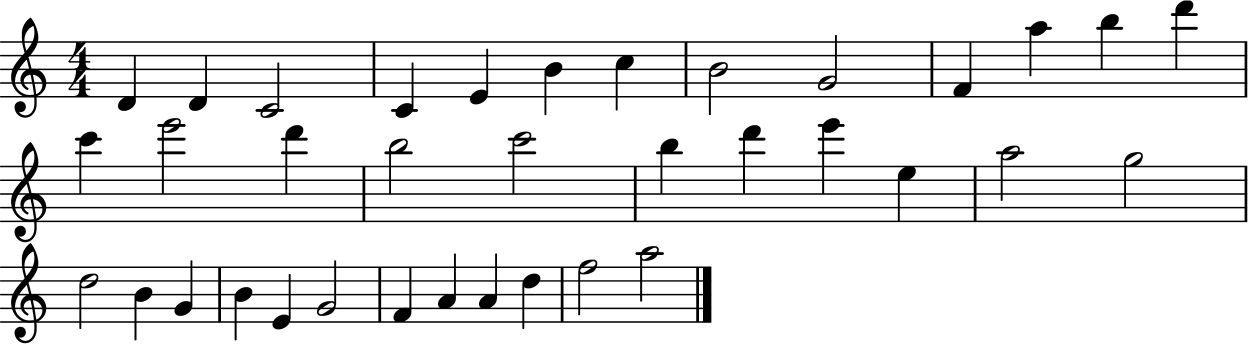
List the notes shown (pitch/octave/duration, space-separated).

D4/q D4/q C4/h C4/q E4/q B4/q C5/q B4/h G4/h F4/q A5/q B5/q D6/q C6/q E6/h D6/q B5/h C6/h B5/q D6/q E6/q E5/q A5/h G5/h D5/h B4/q G4/q B4/q E4/q G4/h F4/q A4/q A4/q D5/q F5/h A5/h